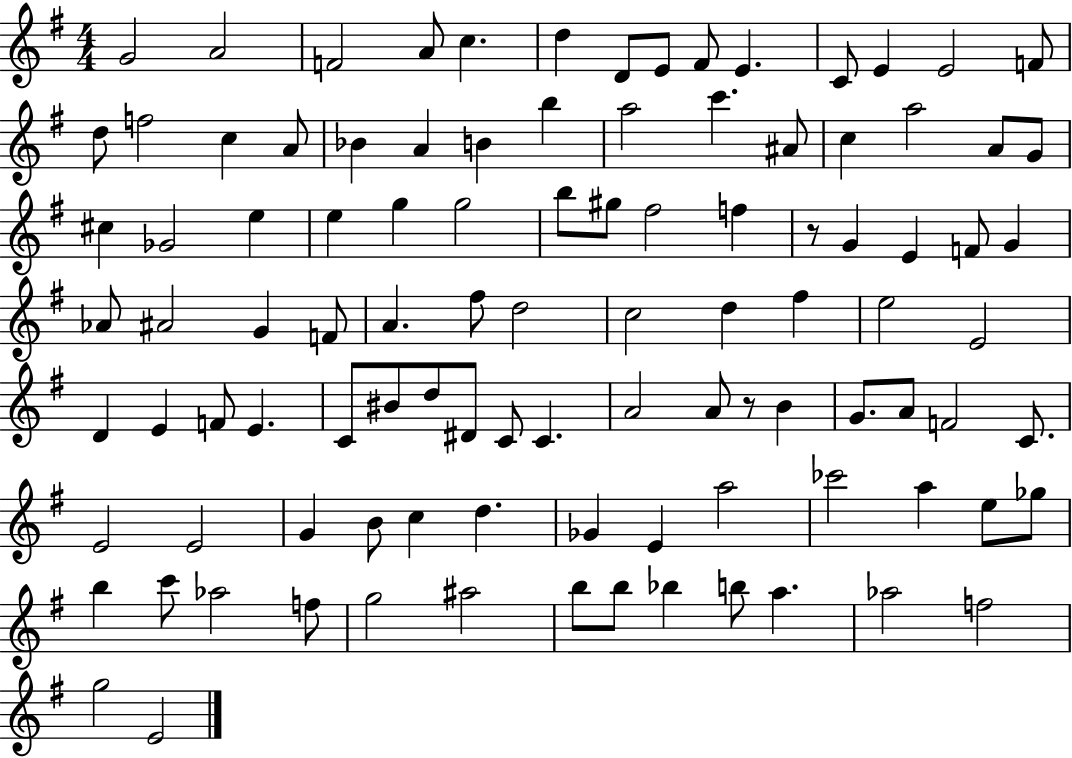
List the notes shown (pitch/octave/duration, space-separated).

G4/h A4/h F4/h A4/e C5/q. D5/q D4/e E4/e F#4/e E4/q. C4/e E4/q E4/h F4/e D5/e F5/h C5/q A4/e Bb4/q A4/q B4/q B5/q A5/h C6/q. A#4/e C5/q A5/h A4/e G4/e C#5/q Gb4/h E5/q E5/q G5/q G5/h B5/e G#5/e F#5/h F5/q R/e G4/q E4/q F4/e G4/q Ab4/e A#4/h G4/q F4/e A4/q. F#5/e D5/h C5/h D5/q F#5/q E5/h E4/h D4/q E4/q F4/e E4/q. C4/e B#4/e D5/e D#4/e C4/e C4/q. A4/h A4/e R/e B4/q G4/e. A4/e F4/h C4/e. E4/h E4/h G4/q B4/e C5/q D5/q. Gb4/q E4/q A5/h Cb6/h A5/q E5/e Gb5/e B5/q C6/e Ab5/h F5/e G5/h A#5/h B5/e B5/e Bb5/q B5/e A5/q. Ab5/h F5/h G5/h E4/h